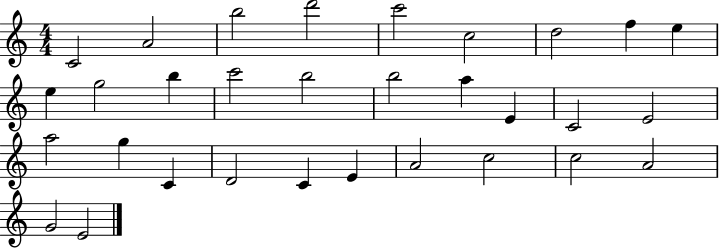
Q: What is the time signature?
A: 4/4